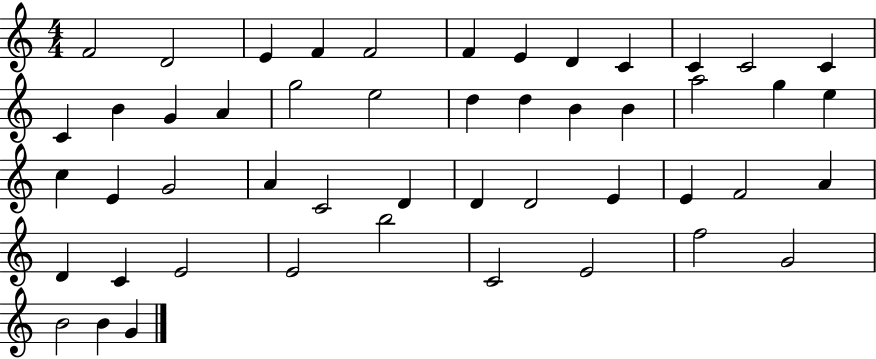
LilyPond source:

{
  \clef treble
  \numericTimeSignature
  \time 4/4
  \key c \major
  f'2 d'2 | e'4 f'4 f'2 | f'4 e'4 d'4 c'4 | c'4 c'2 c'4 | \break c'4 b'4 g'4 a'4 | g''2 e''2 | d''4 d''4 b'4 b'4 | a''2 g''4 e''4 | \break c''4 e'4 g'2 | a'4 c'2 d'4 | d'4 d'2 e'4 | e'4 f'2 a'4 | \break d'4 c'4 e'2 | e'2 b''2 | c'2 e'2 | f''2 g'2 | \break b'2 b'4 g'4 | \bar "|."
}